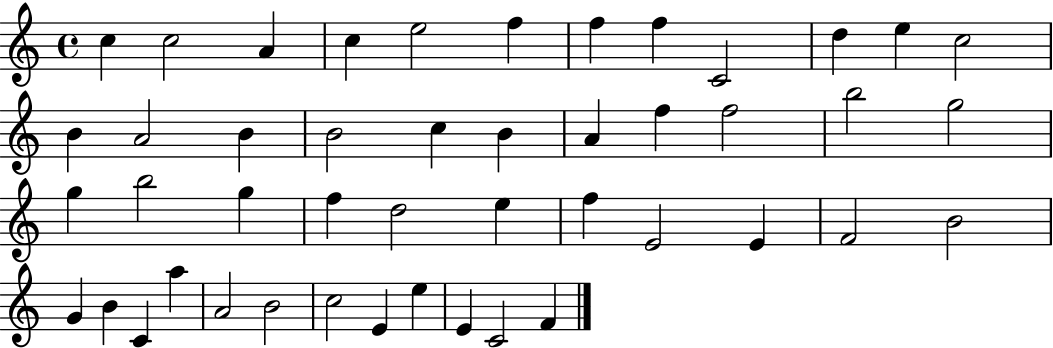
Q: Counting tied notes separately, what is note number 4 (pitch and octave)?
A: C5